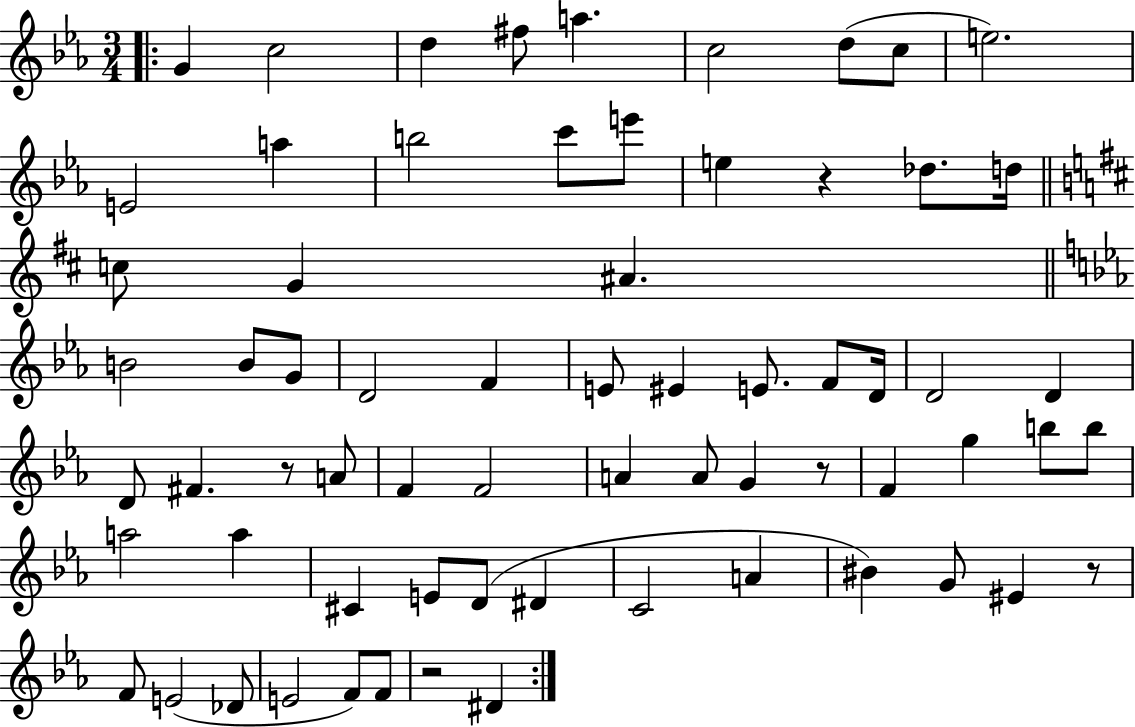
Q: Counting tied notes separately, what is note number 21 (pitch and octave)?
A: B4